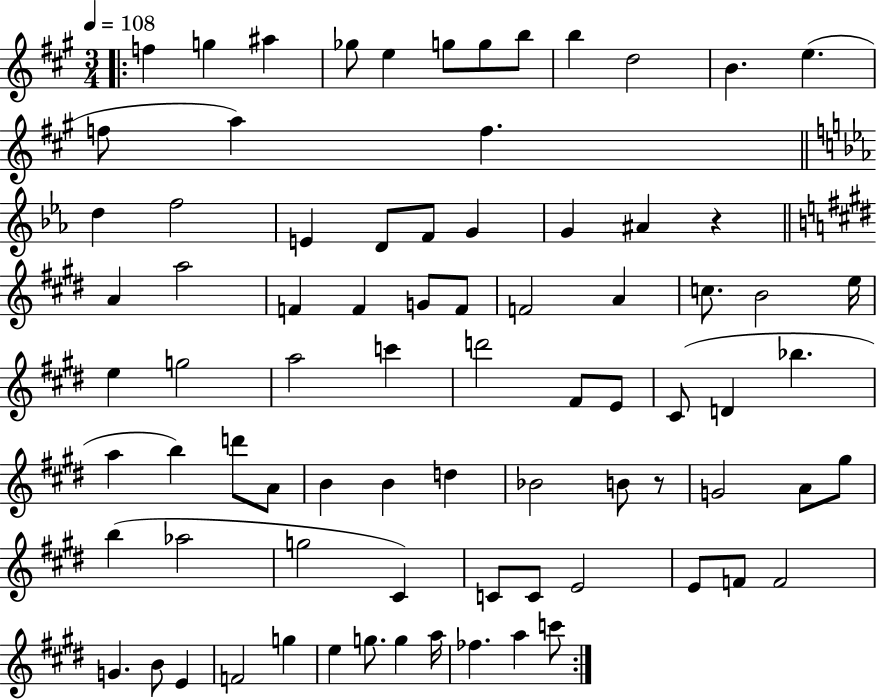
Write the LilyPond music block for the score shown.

{
  \clef treble
  \numericTimeSignature
  \time 3/4
  \key a \major
  \tempo 4 = 108
  \repeat volta 2 { \bar ".|:" f''4 g''4 ais''4 | ges''8 e''4 g''8 g''8 b''8 | b''4 d''2 | b'4. e''4.( | \break f''8 a''4) f''4. | \bar "||" \break \key ees \major d''4 f''2 | e'4 d'8 f'8 g'4 | g'4 ais'4 r4 | \bar "||" \break \key e \major a'4 a''2 | f'4 f'4 g'8 f'8 | f'2 a'4 | c''8. b'2 e''16 | \break e''4 g''2 | a''2 c'''4 | d'''2 fis'8 e'8 | cis'8( d'4 bes''4. | \break a''4 b''4) d'''8 a'8 | b'4 b'4 d''4 | bes'2 b'8 r8 | g'2 a'8 gis''8 | \break b''4( aes''2 | g''2 cis'4) | c'8 c'8 e'2 | e'8 f'8 f'2 | \break g'4. b'8 e'4 | f'2 g''4 | e''4 g''8. g''4 a''16 | fes''4. a''4 c'''8 | \break }
}